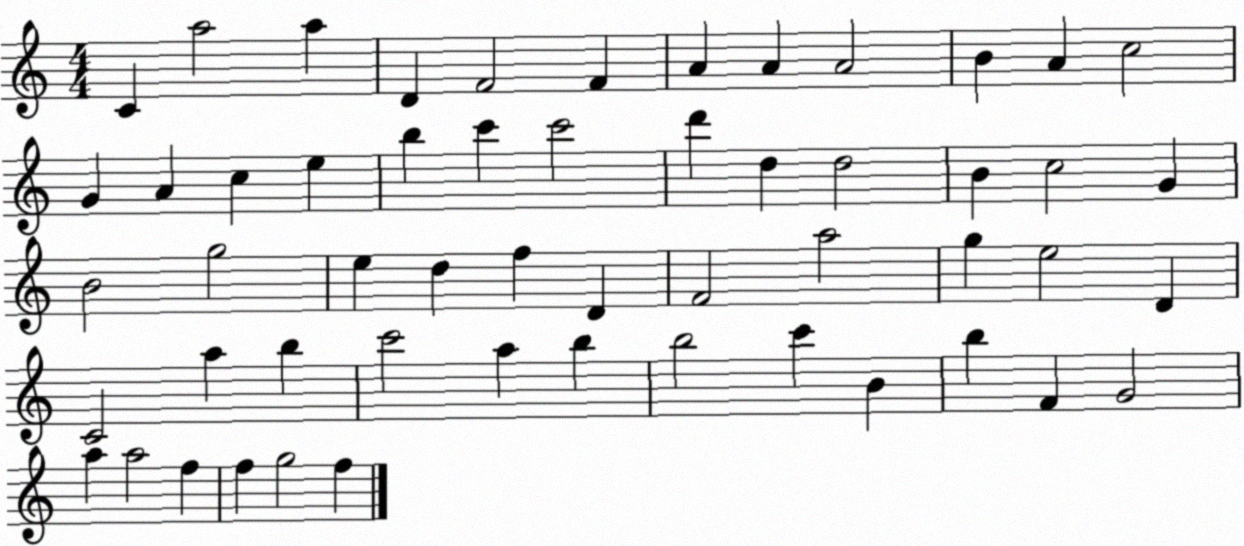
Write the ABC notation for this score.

X:1
T:
M:4/4
L:1/8
K:C
C2 a4 a2 | D2 F4 F2 | A2 A2 A4 | B2 A2 c4 |
G2 A2 c2 e2 | b2 c'2 c'4 | d'2 d2 d4 | B2 c4 G2 |
B4 g4 | e2 d2 f2 D2 | F4 a4 | g2 e4 D2 |
C4 a2 b2 | c'4 a2 b2 | b4 c'2 B2 | b2 F2 G4 |
a2 a4 f2 | f2 g4 f2 |]